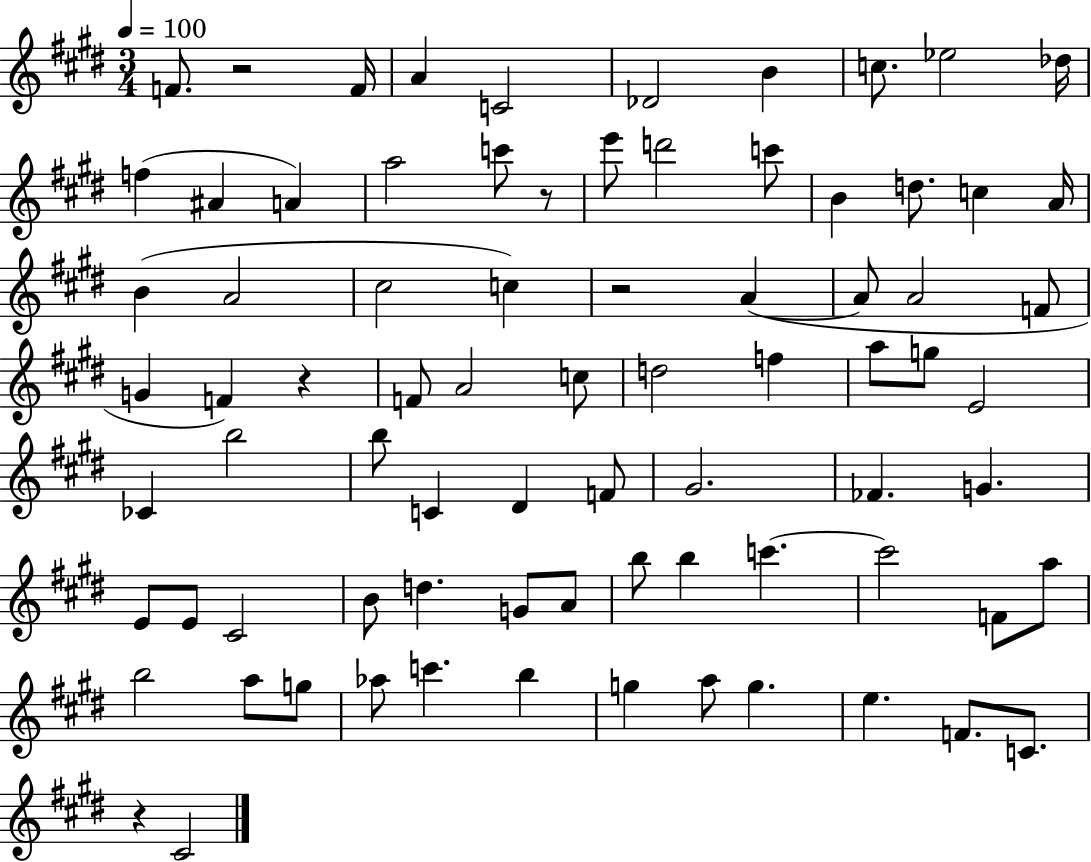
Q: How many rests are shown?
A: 5